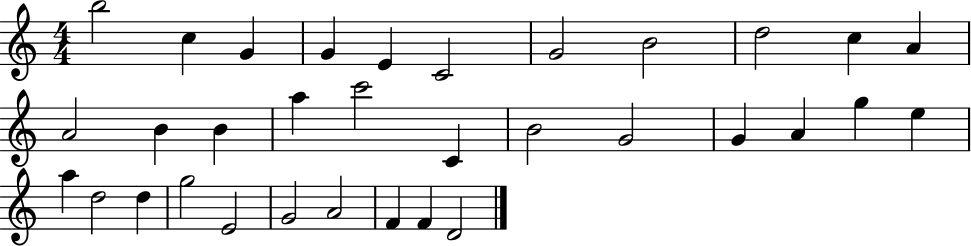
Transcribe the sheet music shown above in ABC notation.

X:1
T:
M:4/4
L:1/8
K:C
b4 c2 G2 | G2 E2 C4 | G4 B4 | d4 c2 A2 |
A4 B2 B2 | a2 c'4 C2 | B4 G4 | G2 A2 g2 e2 |
a2 d4 d2 | g4 E4 | G4 A4 | F2 F2 D4 |]